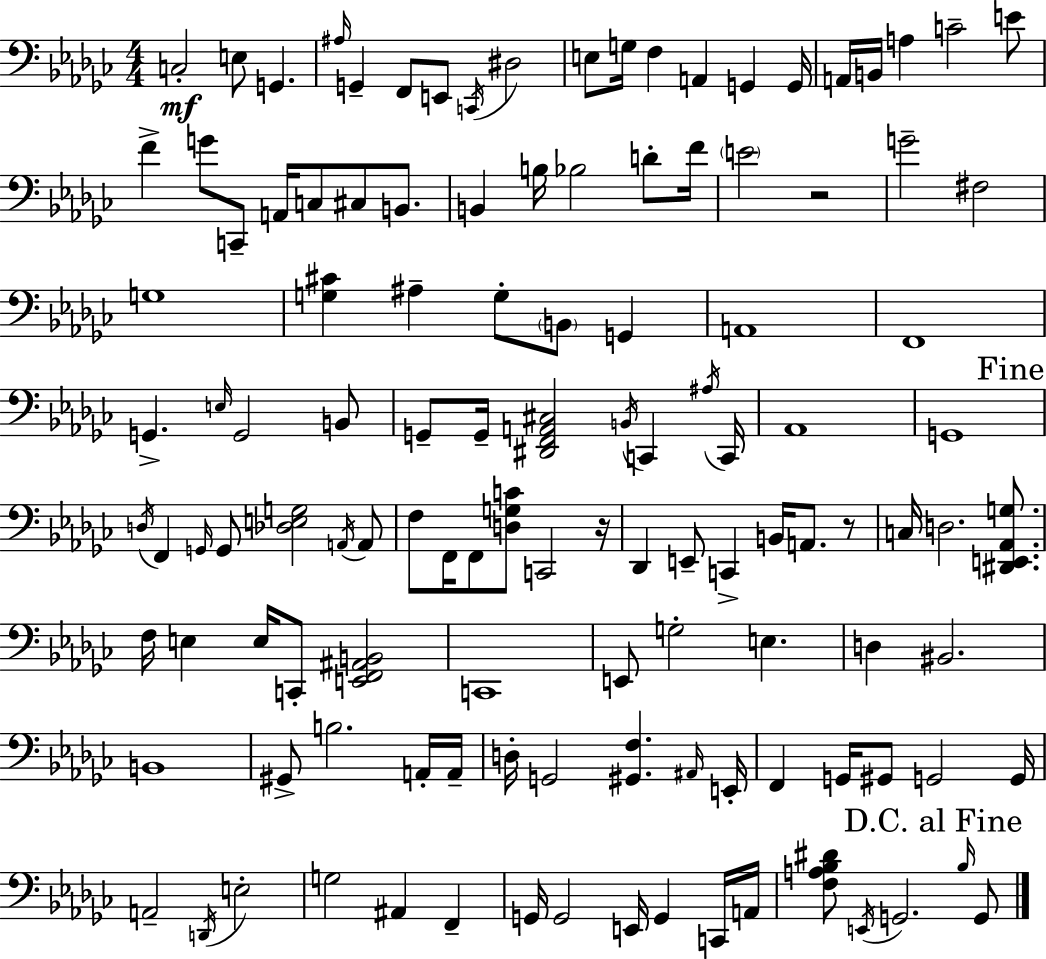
X:1
T:
M:4/4
L:1/8
K:Ebm clef=bass
!mf!.=C,4 =E, =G,,3 | {^A,/2} !tenuto!=G,,2 F,, =E,, {/=C,,/2} ^D,4 | =E, =G,/2 F,2 =A,,2 =G,,2 =G,,/2 | =A,,/2 =B,,/2 =A,2 !tenuto!=C4 =E |
!accent!F2 =G !tenuto!=C,, =A,,/2 =C, ^C, =B,,3/2 | =B,,2 =B,/2 _B,4 .=D F/2 | =E4 z4 | !tenuto!=G4 ^F,4 |
=G,8 | [=G,^C]2 !tenuto!^A,2 .=G, =B,, =G,,2 | =A,,8 | F,,8 |
!accent!=G,,3 {=E,/2} =G,,4 =B,, | !tenuto!=G,, !tenuto!=G,,/2 [^D,,F,,=A,,^C,]4 {/=B,,/2} =C,,2 {/^A,/2} =C,,/2 | A,,8 | =G,,8 "^Fine"|
{/=D,/2} F,,2 {=G,,/2} =G,, [_D,=E,=G,]4 {/=A,,/2} =A,, | F, F,,/2 F,, [=D,=G,=C] =C,,4 z/2 | D,,2 !tenuto!=E,, !accent!=C,,2 =B,,/2 =A,,3/2 z | =C,/2 =D,6 [^D,,=E,,A,,=G,]3/2 |
F,/2 =E,2 =E,/2 .=C,, [=E,,F,,^A,,=B,,]4 | =C,,8 | =E,, .=G,4 =E,3 | =D,2 ^B,,6 |
=B,,8 | !accent!^G,, =B,6 .=A,,/2 !tenuto!=A,,/2 | .=D,/2 =G,,4 [^G,,F,]3 {^A,,/2} .=E,,/2 | F,,2 =G,,/2 ^G,, =G,,4 =G,,/2 |
!tenuto!=A,,4 {/=D,,/2} .=E,4 | =G,4 ^A,,2 !tenuto!F,,2 | =G,,/2 =G,,4 =E,,/2 =G,,2 =C,,/2 =A,,/2 | [F,=A,B,^D] {/=E,,/2} =G,,6 {B,/2} =G,, "^D.C. al Fine"|]